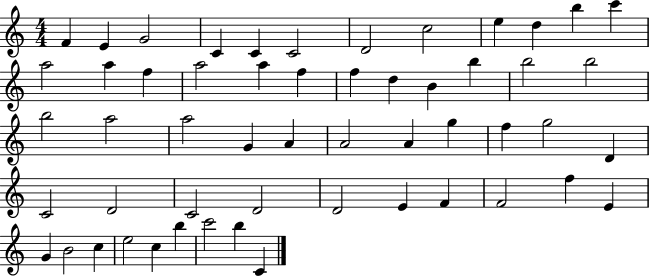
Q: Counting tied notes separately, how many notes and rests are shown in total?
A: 54